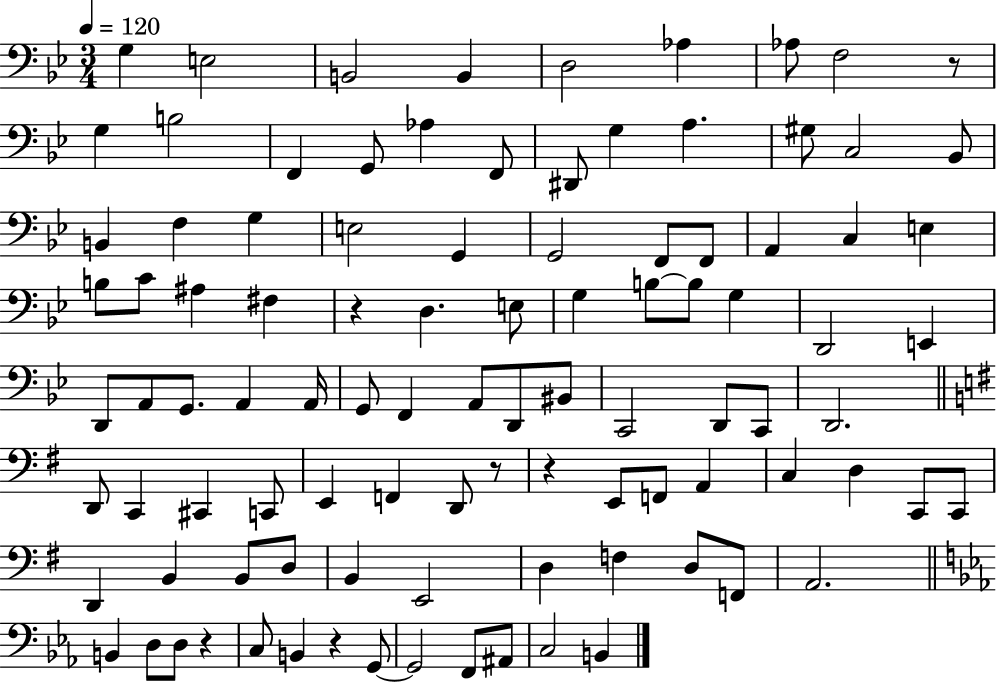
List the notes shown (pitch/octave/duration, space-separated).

G3/q E3/h B2/h B2/q D3/h Ab3/q Ab3/e F3/h R/e G3/q B3/h F2/q G2/e Ab3/q F2/e D#2/e G3/q A3/q. G#3/e C3/h Bb2/e B2/q F3/q G3/q E3/h G2/q G2/h F2/e F2/e A2/q C3/q E3/q B3/e C4/e A#3/q F#3/q R/q D3/q. E3/e G3/q B3/e B3/e G3/q D2/h E2/q D2/e A2/e G2/e. A2/q A2/s G2/e F2/q A2/e D2/e B#2/e C2/h D2/e C2/e D2/h. D2/e C2/q C#2/q C2/e E2/q F2/q D2/e R/e R/q E2/e F2/e A2/q C3/q D3/q C2/e C2/e D2/q B2/q B2/e D3/e B2/q E2/h D3/q F3/q D3/e F2/e A2/h. B2/q D3/e D3/e R/q C3/e B2/q R/q G2/e G2/h F2/e A#2/e C3/h B2/q